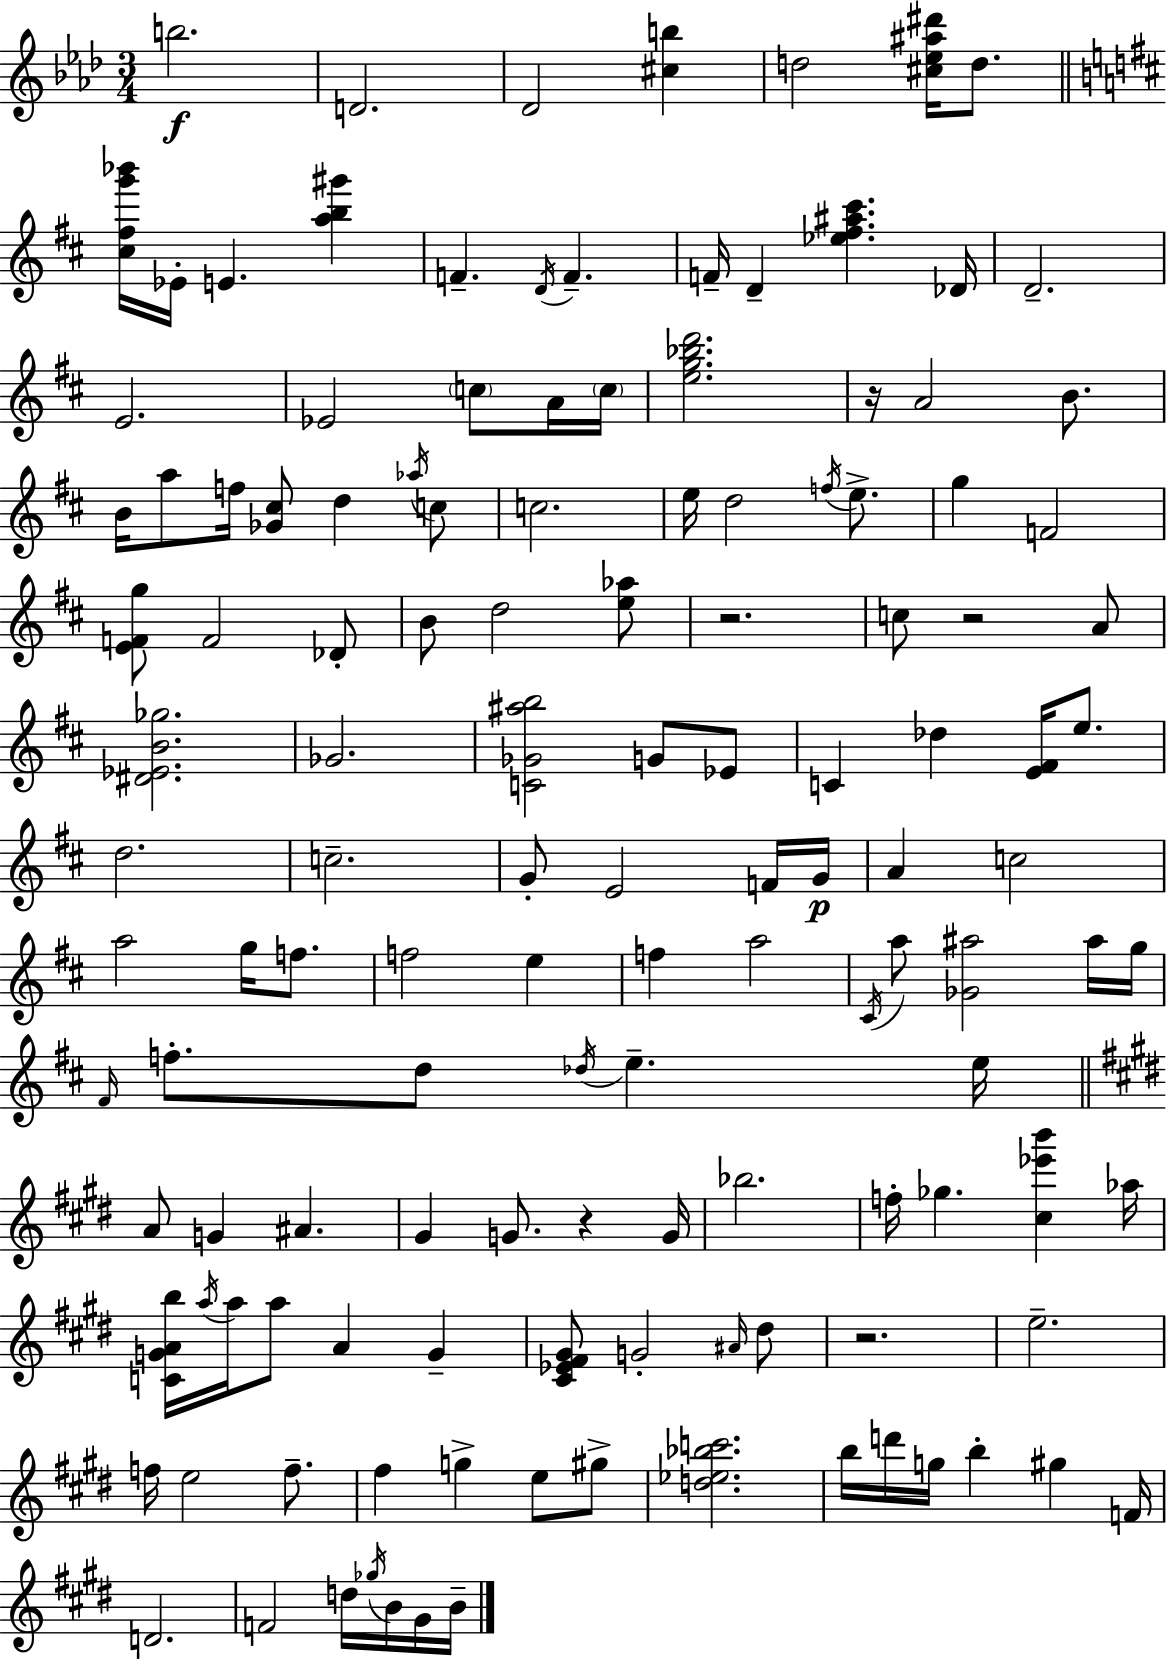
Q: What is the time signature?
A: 3/4